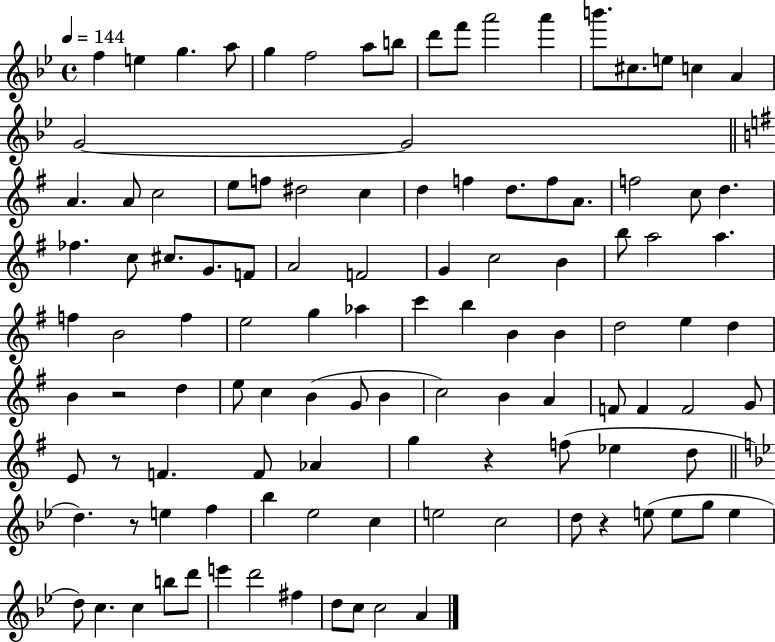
F5/q E5/q G5/q. A5/e G5/q F5/h A5/e B5/e D6/e F6/e A6/h A6/q B6/e. C#5/e. E5/e C5/q A4/q G4/h G4/h A4/q. A4/e C5/h E5/e F5/e D#5/h C5/q D5/q F5/q D5/e. F5/e A4/e. F5/h C5/e D5/q. Fb5/q. C5/e C#5/e. G4/e. F4/e A4/h F4/h G4/q C5/h B4/q B5/e A5/h A5/q. F5/q B4/h F5/q E5/h G5/q Ab5/q C6/q B5/q B4/q B4/q D5/h E5/q D5/q B4/q R/h D5/q E5/e C5/q B4/q G4/e B4/q C5/h B4/q A4/q F4/e F4/q F4/h G4/e E4/e R/e F4/q. F4/e Ab4/q G5/q R/q F5/e Eb5/q D5/e D5/q. R/e E5/q F5/q Bb5/q Eb5/h C5/q E5/h C5/h D5/e R/q E5/e E5/e G5/e E5/q D5/e C5/q. C5/q B5/e D6/e E6/q D6/h F#5/q D5/e C5/e C5/h A4/q